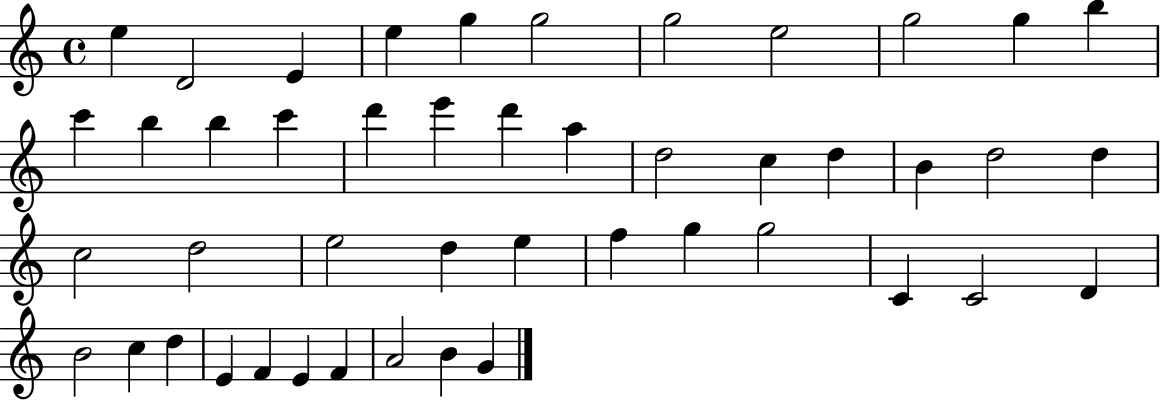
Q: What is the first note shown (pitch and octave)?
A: E5